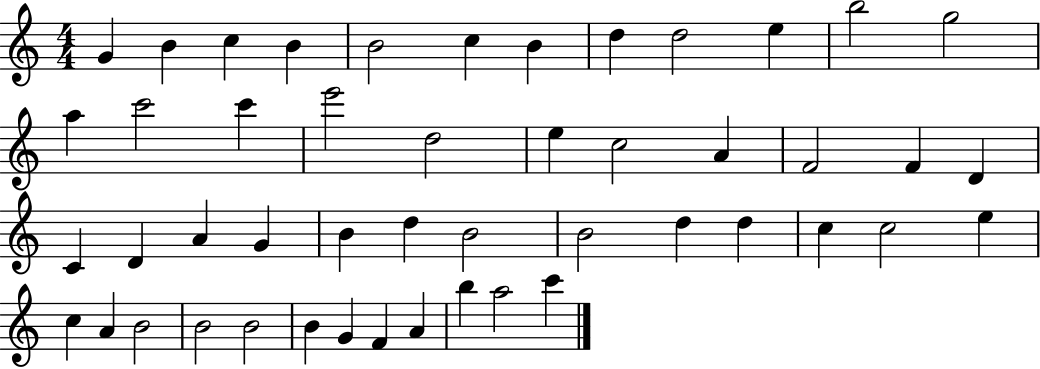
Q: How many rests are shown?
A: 0